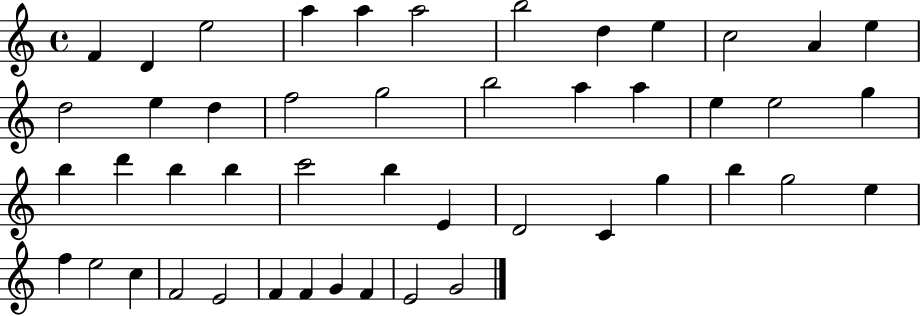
F4/q D4/q E5/h A5/q A5/q A5/h B5/h D5/q E5/q C5/h A4/q E5/q D5/h E5/q D5/q F5/h G5/h B5/h A5/q A5/q E5/q E5/h G5/q B5/q D6/q B5/q B5/q C6/h B5/q E4/q D4/h C4/q G5/q B5/q G5/h E5/q F5/q E5/h C5/q F4/h E4/h F4/q F4/q G4/q F4/q E4/h G4/h